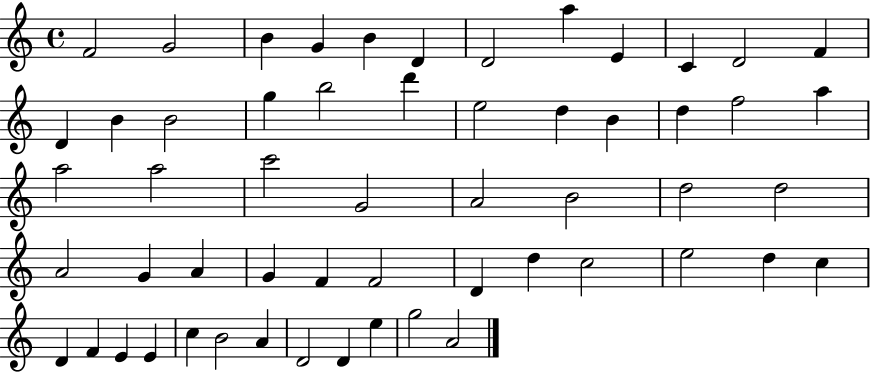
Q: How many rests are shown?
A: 0